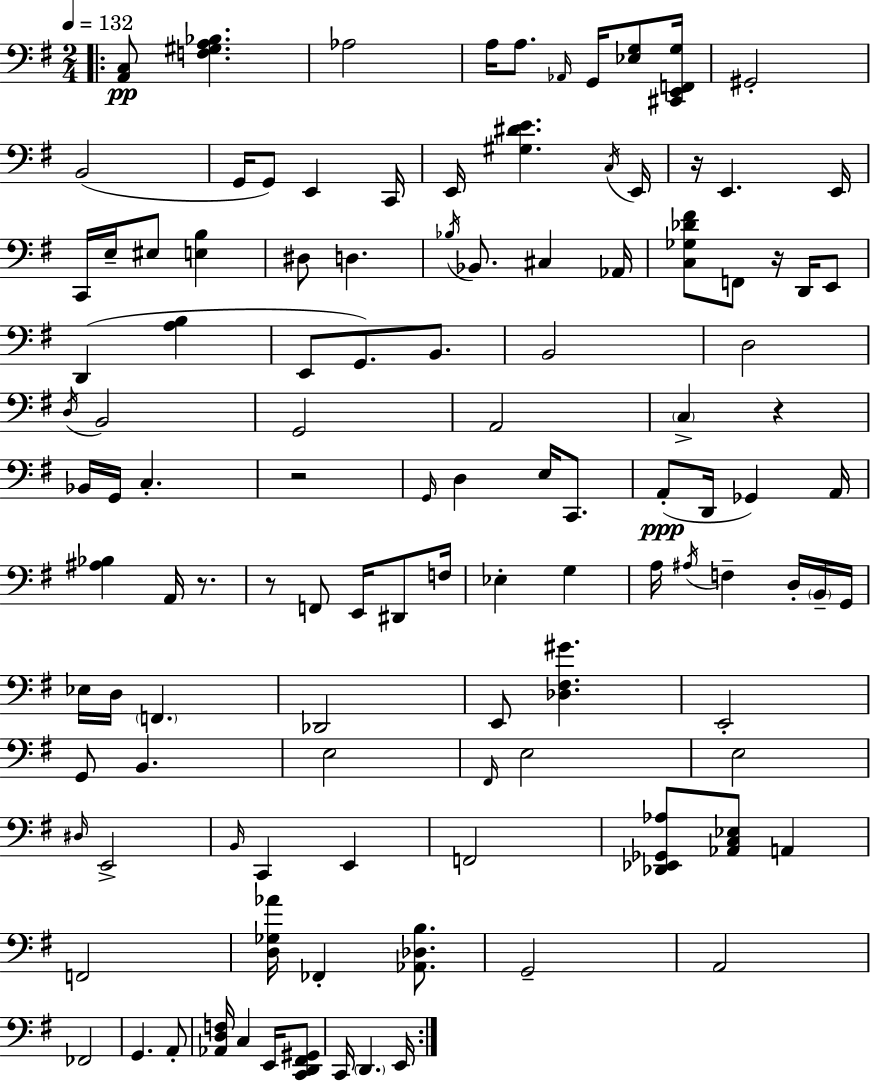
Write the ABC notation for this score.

X:1
T:
M:2/4
L:1/8
Q:1/4=132
K:Em clef=bass
|: !pp![A,,C,] [=F,^G,A,_B,]3 | _A,4 | A,/2 A,3/2 {_A,,/2} G,,/2 [_E,G,] [^C,,=E,,=F,,G,]/2 | .^G,,4 |
(B,,4 | G,,/2 G,,) E,,2 C,,/2 | E,,/2 [^G,^DE]3 {/C,/2} E,,/2 | z/2 E,,3 E,,/2 |
C,,/2 !tenuto!E,/2 ^E, [=E,B,]2 | ^D, =D,3 | {/_B,/2} _B,,3/2 ^C,2 _A,,/2 | [C,_G,_DF] =F,, z/2 =D,,/2 E,, |
(D,,2 [A,B,]2 | E,, G,,3/2) B,,3/2 | B,,4 | D,4 |
{/D,/2} B,,4 | G,,4 | A,,4 | !accent!C,2 z2 |
_B,,/2 G,,/2 .C,3 | z4 | {G,,/2} D,2 E,/2 C,,3/2 | (!ppp!.A,, D,,/2 _G,,2) A,,/2 |
[^A,_B,]2 =A,,/2 z3/2 | z =F,, E,,/2 ^D,, =F,/2 | ._E,2 G,2 | A,/2 {/^A,/2} !tenuto!=F,2 .D,/2 !tenuto!B,,/2 G,,/2 |
_E,/2 D,/2 =F,,3 | _D,,4 | E,, [_D,F,^G]3 | .E,,4 |
G,, B,,3 | E,4 | {F,,/2} E,4 | E,4 |
{^D,/2} !accent!E,,4 | {B,,/2} C,,2 E,,2 | =F,,4 | [_D,,_E,,_G,,_A,] [_A,,C,_E,] =A,,2 |
=F,,4 | [D,_G,_A]/2 ._F,,2 [_A,,_D,B,]3/2 | !tenuto!G,,4 | A,,4 |
_F,,4 | G,,3 .A,, | [_A,,D,=F,]/2 C,2 E,,/2 [C,,D,,^F,,^G,,] | C,,/2 D,,3 E,,/2 :|